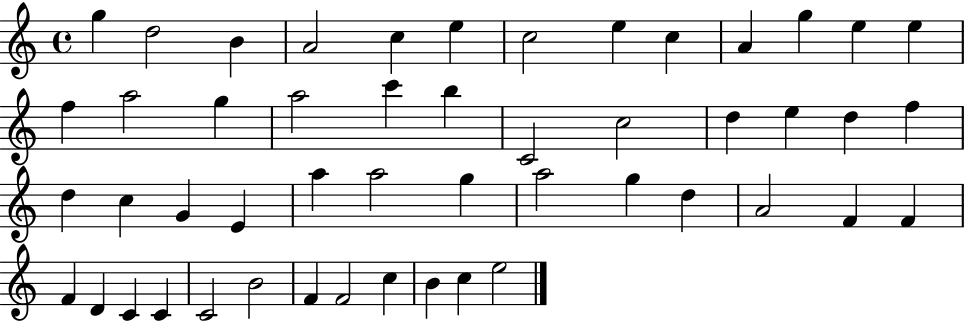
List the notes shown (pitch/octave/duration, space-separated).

G5/q D5/h B4/q A4/h C5/q E5/q C5/h E5/q C5/q A4/q G5/q E5/q E5/q F5/q A5/h G5/q A5/h C6/q B5/q C4/h C5/h D5/q E5/q D5/q F5/q D5/q C5/q G4/q E4/q A5/q A5/h G5/q A5/h G5/q D5/q A4/h F4/q F4/q F4/q D4/q C4/q C4/q C4/h B4/h F4/q F4/h C5/q B4/q C5/q E5/h